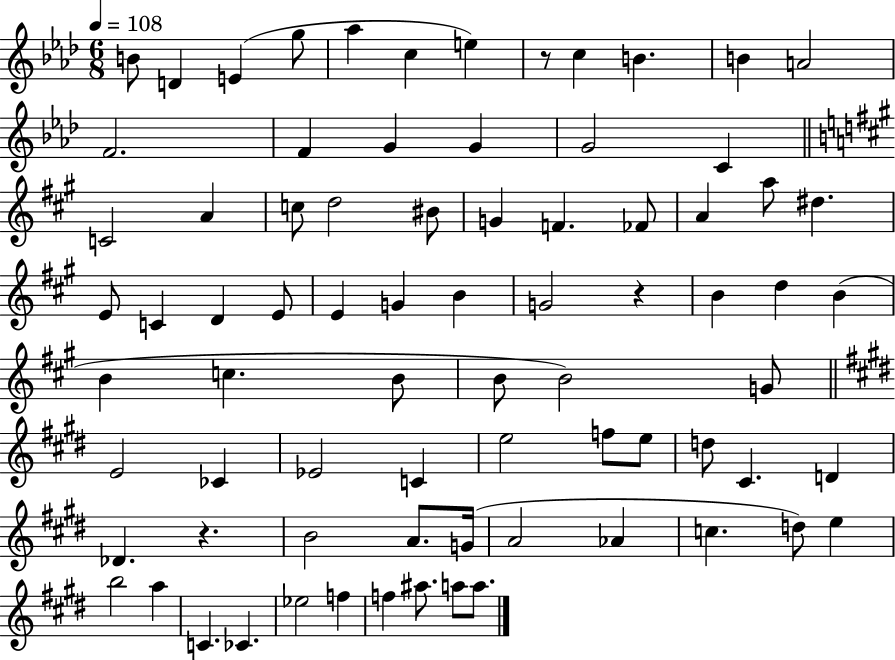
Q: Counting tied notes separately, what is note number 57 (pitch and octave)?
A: B4